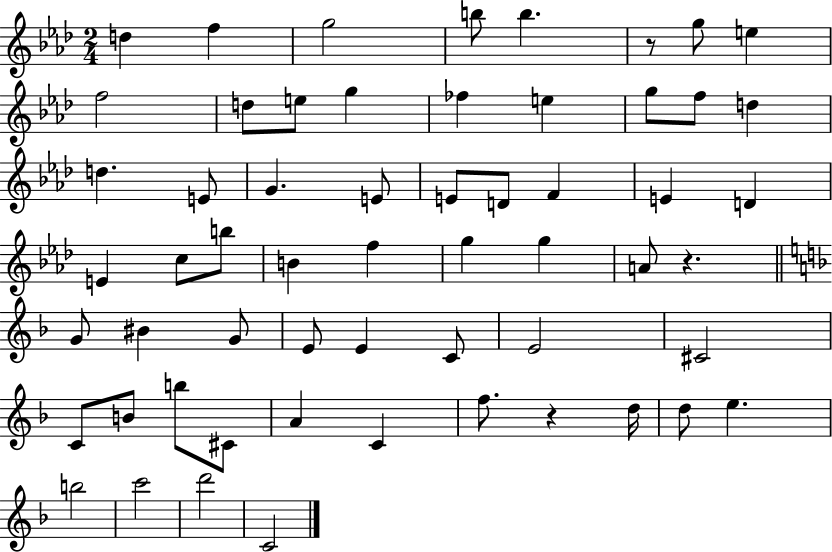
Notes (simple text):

D5/q F5/q G5/h B5/e B5/q. R/e G5/e E5/q F5/h D5/e E5/e G5/q Fb5/q E5/q G5/e F5/e D5/q D5/q. E4/e G4/q. E4/e E4/e D4/e F4/q E4/q D4/q E4/q C5/e B5/e B4/q F5/q G5/q G5/q A4/e R/q. G4/e B#4/q G4/e E4/e E4/q C4/e E4/h C#4/h C4/e B4/e B5/e C#4/e A4/q C4/q F5/e. R/q D5/s D5/e E5/q. B5/h C6/h D6/h C4/h